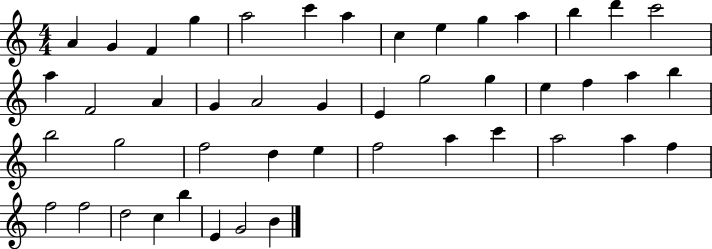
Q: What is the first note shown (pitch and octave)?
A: A4